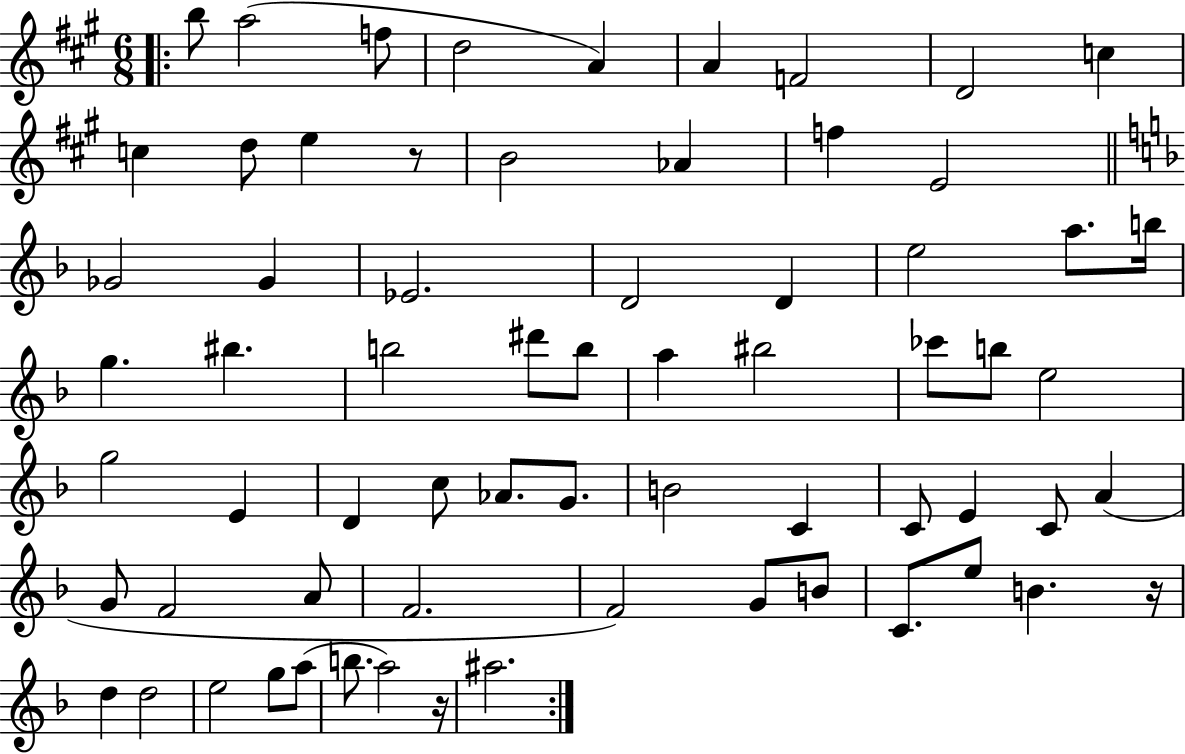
B5/e A5/h F5/e D5/h A4/q A4/q F4/h D4/h C5/q C5/q D5/e E5/q R/e B4/h Ab4/q F5/q E4/h Gb4/h Gb4/q Eb4/h. D4/h D4/q E5/h A5/e. B5/s G5/q. B#5/q. B5/h D#6/e B5/e A5/q B#5/h Cb6/e B5/e E5/h G5/h E4/q D4/q C5/e Ab4/e. G4/e. B4/h C4/q C4/e E4/q C4/e A4/q G4/e F4/h A4/e F4/h. F4/h G4/e B4/e C4/e. E5/e B4/q. R/s D5/q D5/h E5/h G5/e A5/e B5/e. A5/h R/s A#5/h.